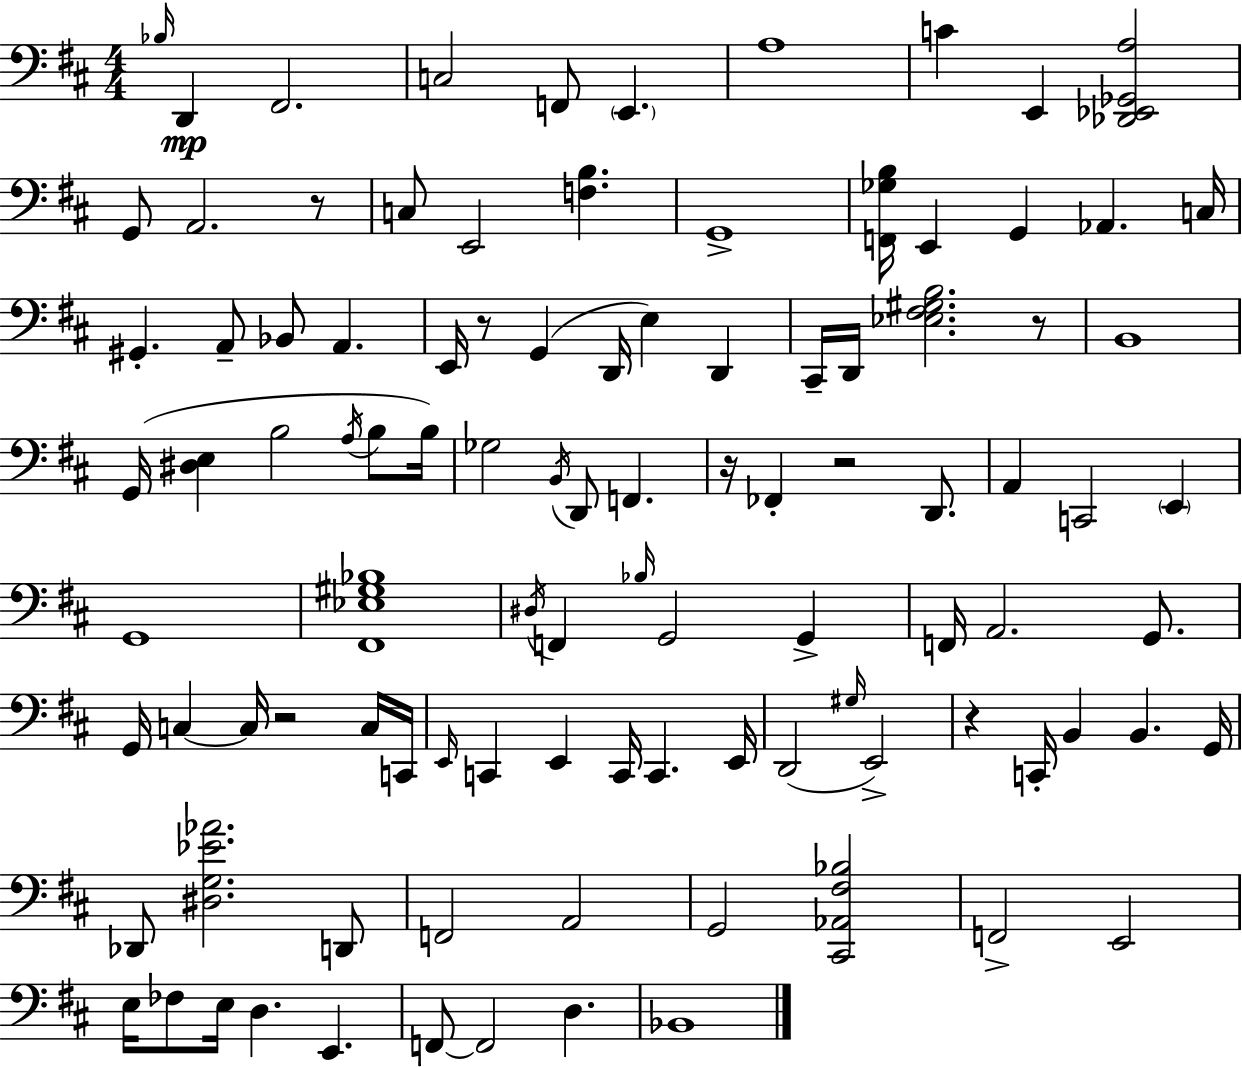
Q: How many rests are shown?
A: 7